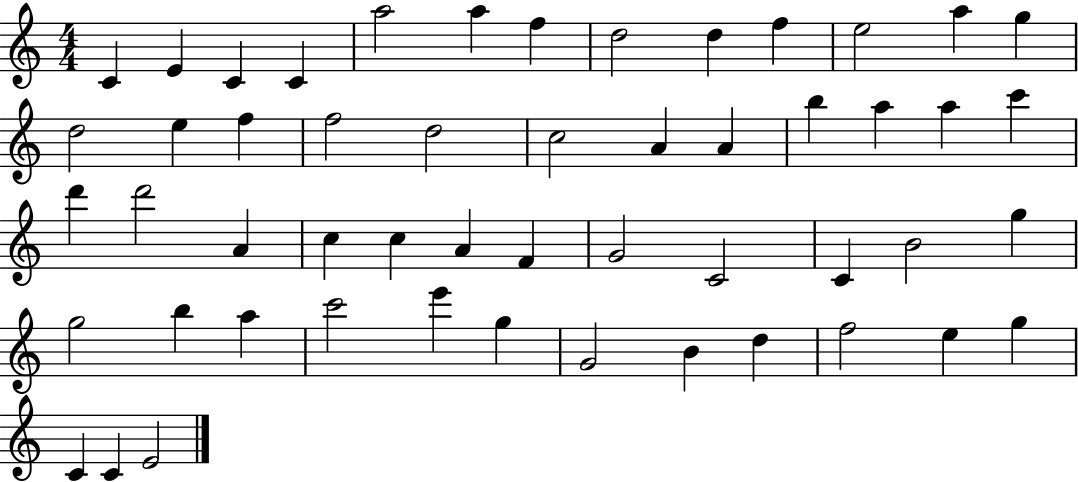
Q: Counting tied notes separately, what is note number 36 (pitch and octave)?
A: B4